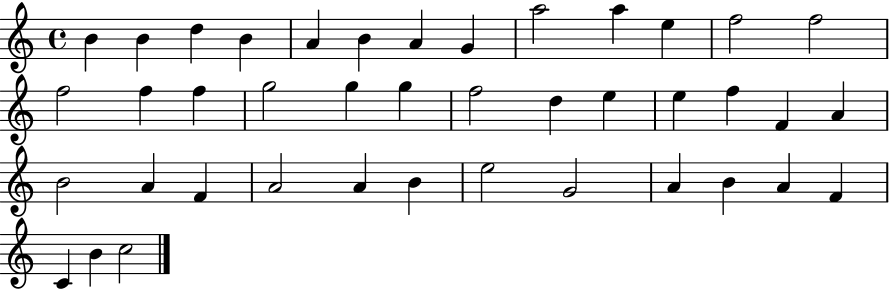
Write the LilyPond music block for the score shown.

{
  \clef treble
  \time 4/4
  \defaultTimeSignature
  \key c \major
  b'4 b'4 d''4 b'4 | a'4 b'4 a'4 g'4 | a''2 a''4 e''4 | f''2 f''2 | \break f''2 f''4 f''4 | g''2 g''4 g''4 | f''2 d''4 e''4 | e''4 f''4 f'4 a'4 | \break b'2 a'4 f'4 | a'2 a'4 b'4 | e''2 g'2 | a'4 b'4 a'4 f'4 | \break c'4 b'4 c''2 | \bar "|."
}